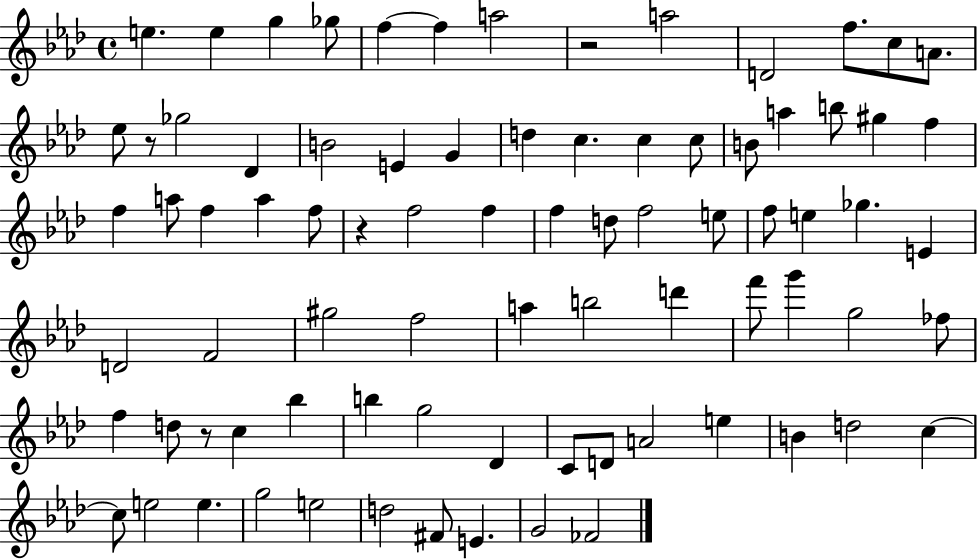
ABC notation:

X:1
T:
M:C
L:1/8
K:Ab
=e3 =e2 g2 _g | f2- f2 =a4 | z4 =a4 | =D4 f3/2 c =A3/2 |
e z _g4 D2 | =B4 =E2 G2 | =d2 c3 c2 c | =B =a2 =b ^g2 f2 |
f2 =a f2 =a2 f | z2 f4 f2 | f2 =d f4 =e | f =e2 _g3 =E2 |
=D4 F4 | ^g4 f4 | =a2 =b4 =d'2 | f' g'2 g4 _f |
f2 =d z c2 b2 | =b2 g4 D2 | C =D =A4 =e2 | =B2 =d4 c2- |
c =e4 =e3 | g4 =e4 | =d4 ^F =E3 | G4 _F4 |]